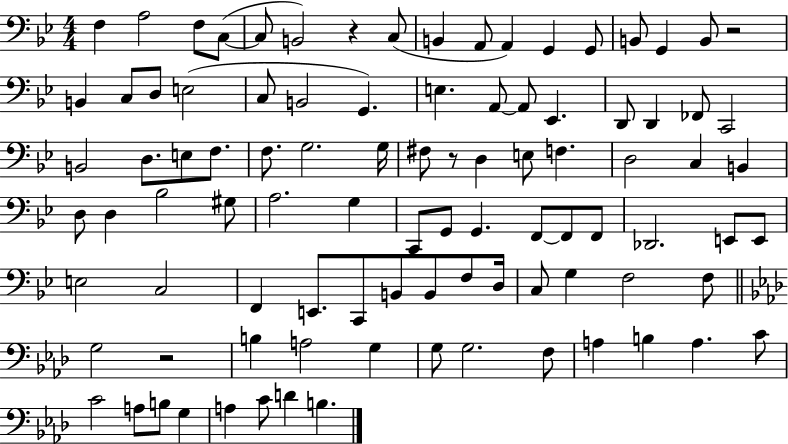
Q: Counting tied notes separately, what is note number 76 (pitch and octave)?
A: G3